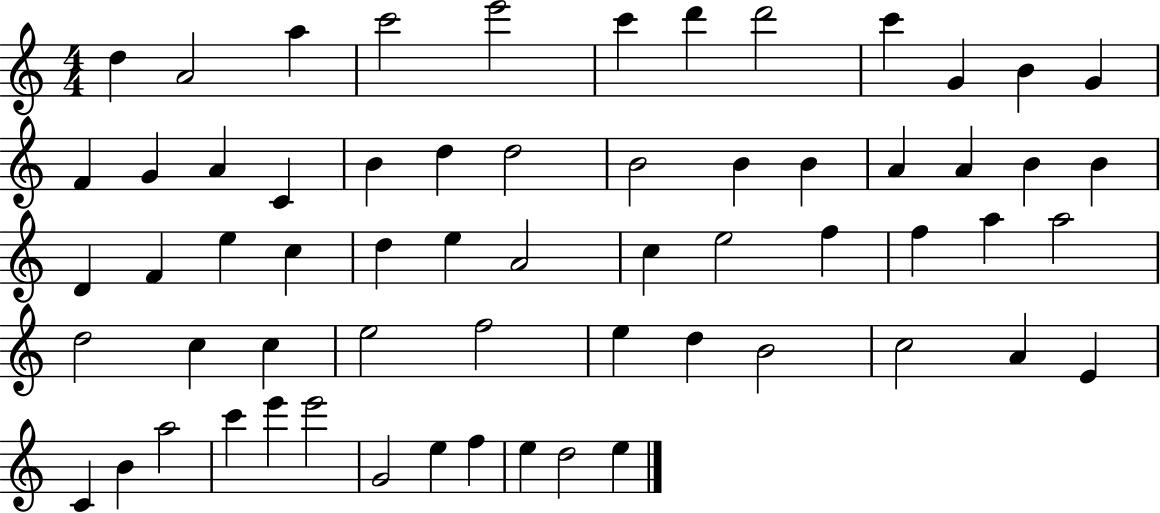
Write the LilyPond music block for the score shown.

{
  \clef treble
  \numericTimeSignature
  \time 4/4
  \key c \major
  d''4 a'2 a''4 | c'''2 e'''2 | c'''4 d'''4 d'''2 | c'''4 g'4 b'4 g'4 | \break f'4 g'4 a'4 c'4 | b'4 d''4 d''2 | b'2 b'4 b'4 | a'4 a'4 b'4 b'4 | \break d'4 f'4 e''4 c''4 | d''4 e''4 a'2 | c''4 e''2 f''4 | f''4 a''4 a''2 | \break d''2 c''4 c''4 | e''2 f''2 | e''4 d''4 b'2 | c''2 a'4 e'4 | \break c'4 b'4 a''2 | c'''4 e'''4 e'''2 | g'2 e''4 f''4 | e''4 d''2 e''4 | \break \bar "|."
}